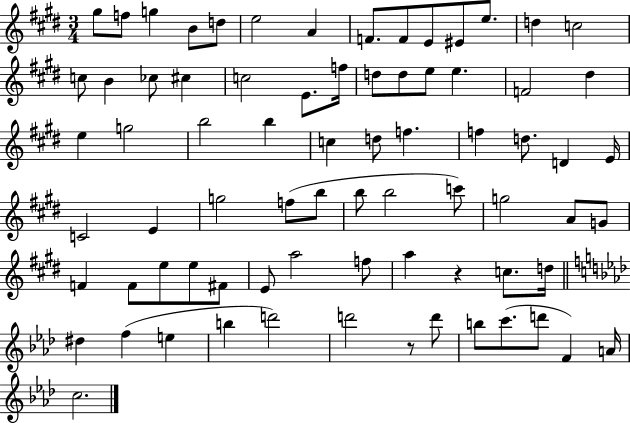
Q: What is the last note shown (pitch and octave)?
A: C5